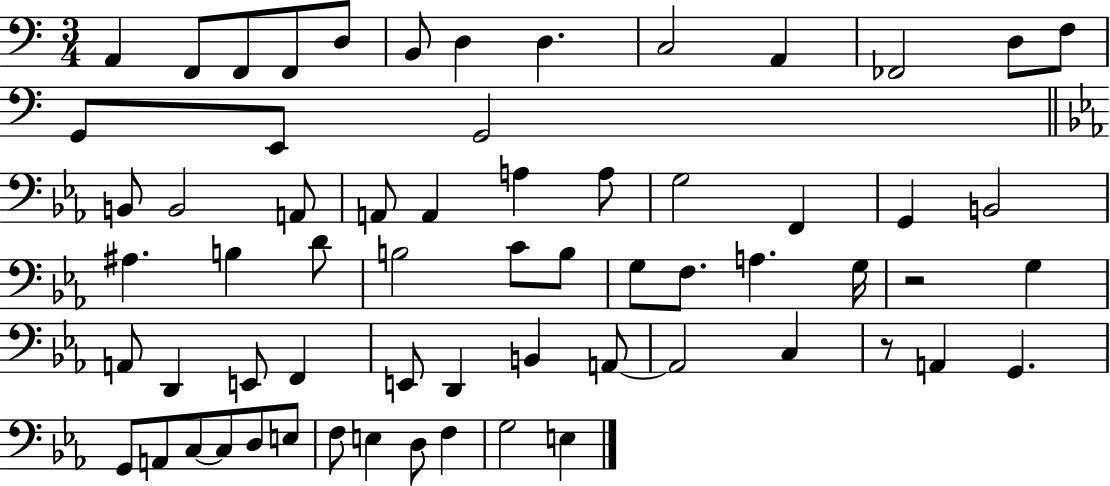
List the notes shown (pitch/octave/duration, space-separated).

A2/q F2/e F2/e F2/e D3/e B2/e D3/q D3/q. C3/h A2/q Fb2/h D3/e F3/e G2/e E2/e G2/h B2/e B2/h A2/e A2/e A2/q A3/q A3/e G3/h F2/q G2/q B2/h A#3/q. B3/q D4/e B3/h C4/e B3/e G3/e F3/e. A3/q. G3/s R/h G3/q A2/e D2/q E2/e F2/q E2/e D2/q B2/q A2/e A2/h C3/q R/e A2/q G2/q. G2/e A2/e C3/e C3/e D3/e E3/e F3/e E3/q D3/e F3/q G3/h E3/q